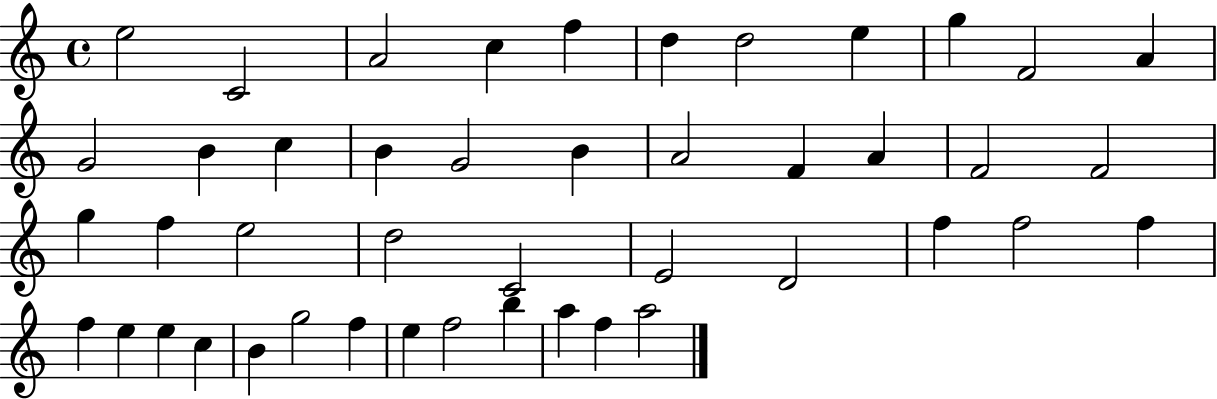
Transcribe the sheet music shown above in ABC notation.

X:1
T:
M:C
L:1/8
K:C
e4 C4 | A4 c2 f2 | d2 d4 e2 | g2 F4 A2 |
G4 B2 c2 | B2 G4 B2 | A4 F2 A2 | F4 F4 |
g2 f2 e4 | d4 C4 | E4 D4 | f2 f4 f2 |
f2 e2 e2 c2 | B2 g4 f2 | e2 f4 b2 | a2 f2 a4 |]